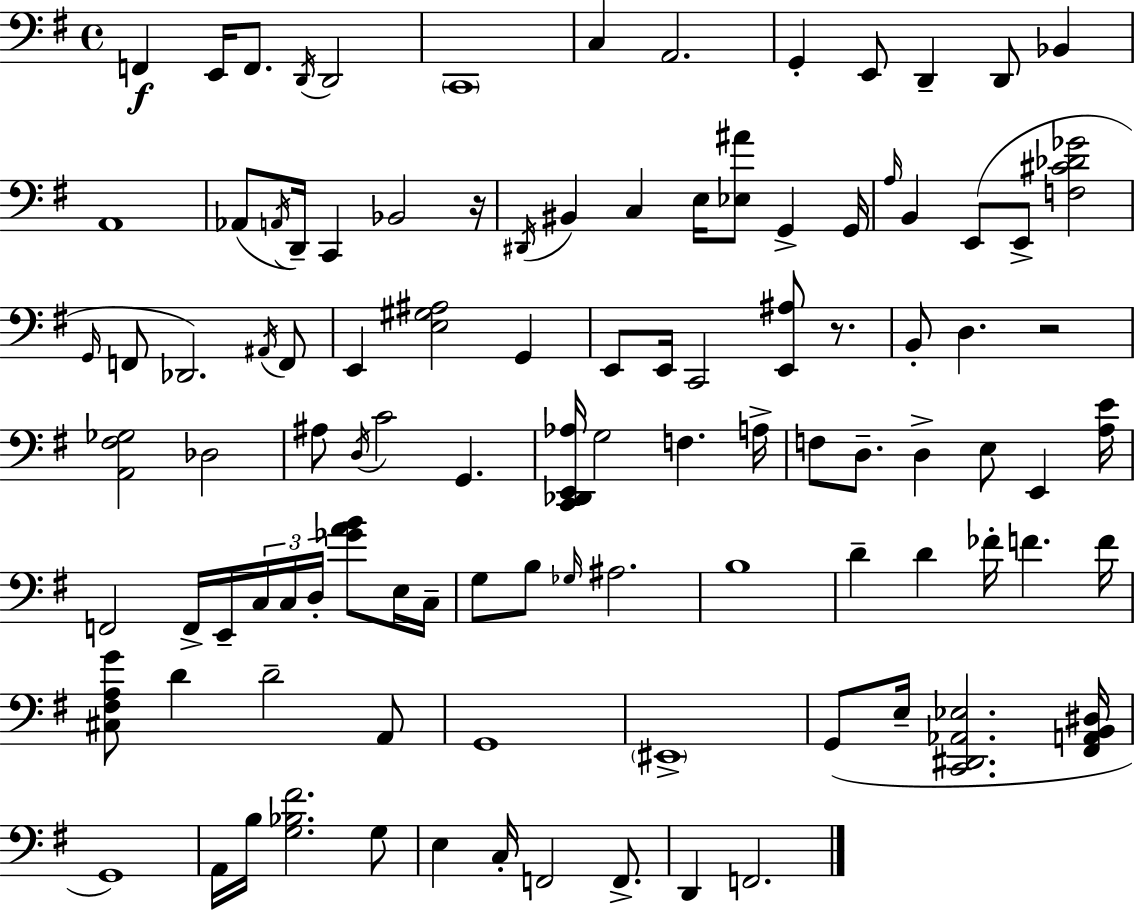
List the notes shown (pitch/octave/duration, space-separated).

F2/q E2/s F2/e. {D2/s} D2/h C2/w C3/q A2/h. G2/q E2/e D2/q D2/e Bb2/q A2/w Ab2/e {A2/s} D2/s C2/q Bb2/h R/s {D#2/s} B#2/q C3/q E3/s [Eb3,A#4]/e G2/q G2/s {A3/s} B2/q E2/e E2/e [F3,C#4,Db4,Gb4]/h {G2/s} F2/e Db2/h. {A#2/s} F2/e E2/q [E3,G#3,A#3]/h G2/q E2/e E2/s C2/h [E2,A#3]/e R/e. B2/e D3/q. R/h [A2,F#3,Gb3]/h Db3/h A#3/e {D3/s} C4/h G2/q. [C2,Db2,E2,Ab3]/s G3/h F3/q. A3/s F3/e D3/e. D3/q E3/e E2/q [A3,E4]/s F2/h F2/s E2/s 3(C3/s C3/s D3/s) [Gb4,A4,B4]/e E3/s C3/s G3/e B3/e {Gb3/s} A#3/h. B3/w D4/q D4/q Fb4/s F4/q. F4/s [C#3,F#3,A3,G4]/e D4/q D4/h A2/e G2/w E#2/w G2/e E3/s [C2,D#2,Ab2,Eb3]/h. [F#2,A2,B2,D#3]/s G2/w A2/s B3/s [G3,Bb3,F#4]/h. G3/e E3/q C3/s F2/h F2/e. D2/q F2/h.